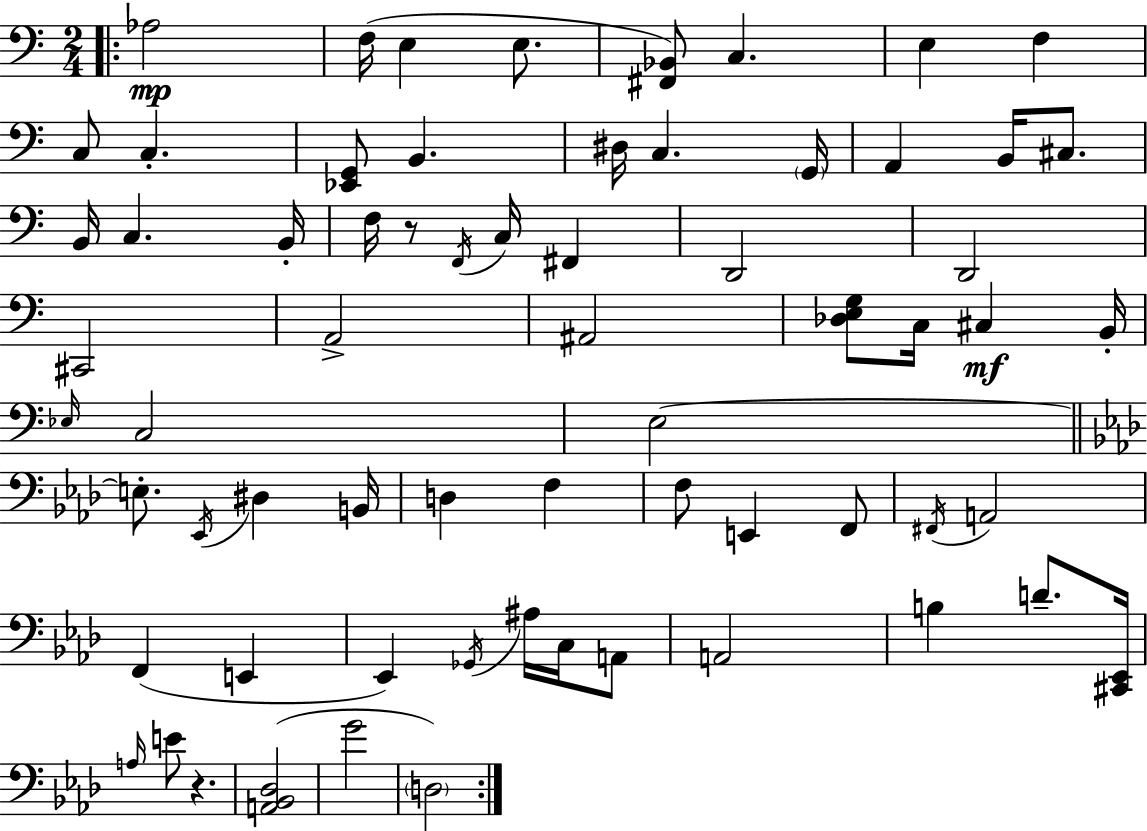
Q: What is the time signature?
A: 2/4